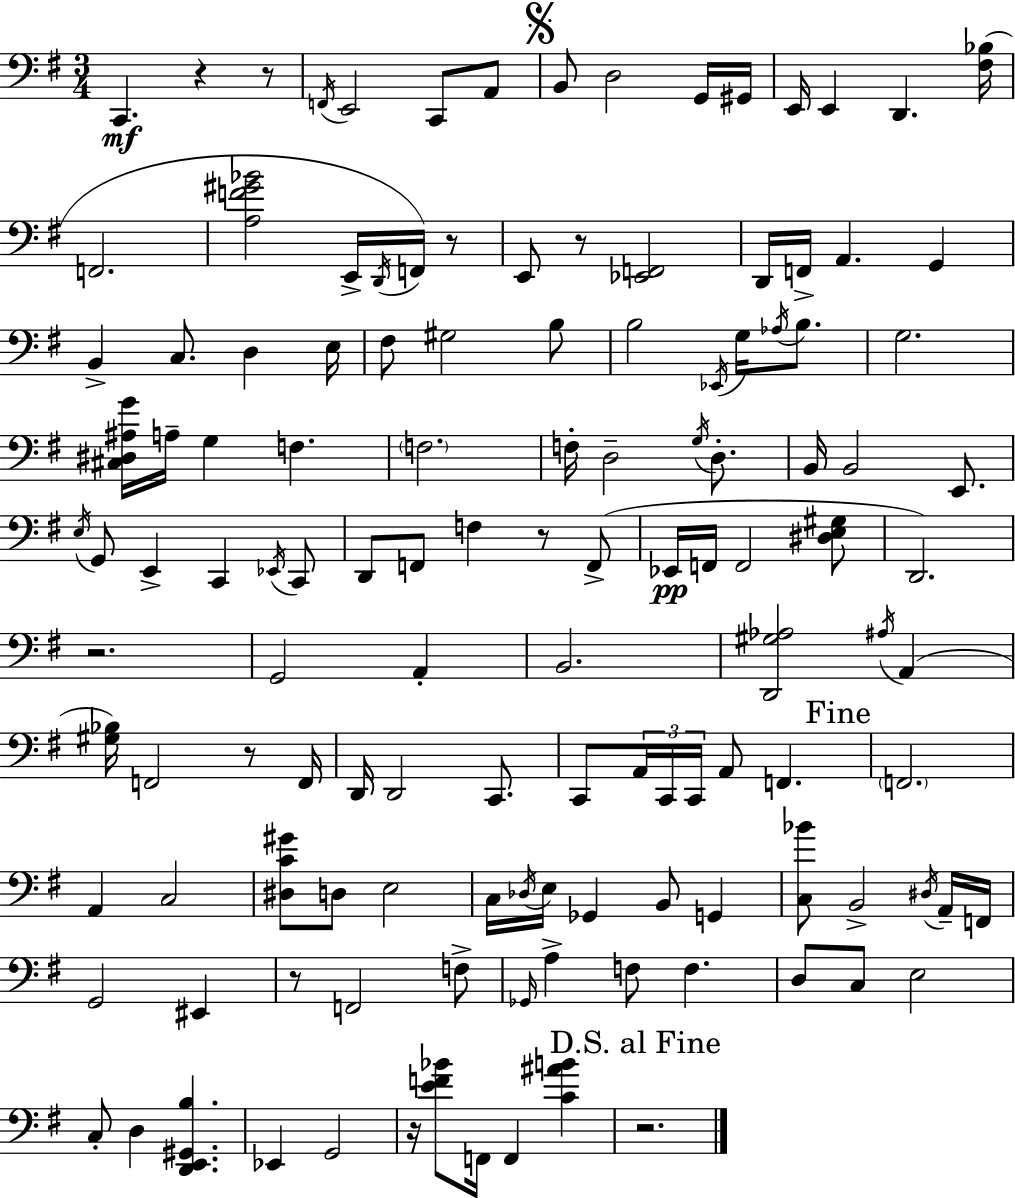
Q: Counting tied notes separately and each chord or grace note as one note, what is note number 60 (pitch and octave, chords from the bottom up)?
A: Eb2